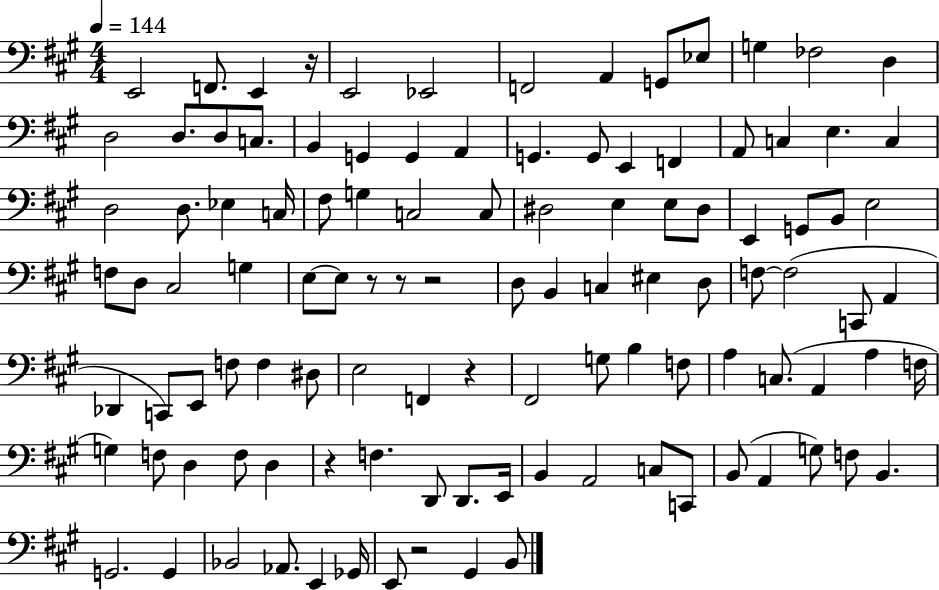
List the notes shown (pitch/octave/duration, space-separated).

E2/h F2/e. E2/q R/s E2/h Eb2/h F2/h A2/q G2/e Eb3/e G3/q Fb3/h D3/q D3/h D3/e. D3/e C3/e. B2/q G2/q G2/q A2/q G2/q. G2/e E2/q F2/q A2/e C3/q E3/q. C3/q D3/h D3/e. Eb3/q C3/s F#3/e G3/q C3/h C3/e D#3/h E3/q E3/e D#3/e E2/q G2/e B2/e E3/h F3/e D3/e C#3/h G3/q E3/e E3/e R/e R/e R/h D3/e B2/q C3/q E#3/q D3/e F3/e F3/h C2/e A2/q Db2/q C2/e E2/e F3/e F3/q D#3/e E3/h F2/q R/q F#2/h G3/e B3/q F3/e A3/q C3/e. A2/q A3/q F3/s G3/q F3/e D3/q F3/e D3/q R/q F3/q. D2/e D2/e. E2/s B2/q A2/h C3/e C2/e B2/e A2/q G3/e F3/e B2/q. G2/h. G2/q Bb2/h Ab2/e. E2/q Gb2/s E2/e R/h G#2/q B2/e